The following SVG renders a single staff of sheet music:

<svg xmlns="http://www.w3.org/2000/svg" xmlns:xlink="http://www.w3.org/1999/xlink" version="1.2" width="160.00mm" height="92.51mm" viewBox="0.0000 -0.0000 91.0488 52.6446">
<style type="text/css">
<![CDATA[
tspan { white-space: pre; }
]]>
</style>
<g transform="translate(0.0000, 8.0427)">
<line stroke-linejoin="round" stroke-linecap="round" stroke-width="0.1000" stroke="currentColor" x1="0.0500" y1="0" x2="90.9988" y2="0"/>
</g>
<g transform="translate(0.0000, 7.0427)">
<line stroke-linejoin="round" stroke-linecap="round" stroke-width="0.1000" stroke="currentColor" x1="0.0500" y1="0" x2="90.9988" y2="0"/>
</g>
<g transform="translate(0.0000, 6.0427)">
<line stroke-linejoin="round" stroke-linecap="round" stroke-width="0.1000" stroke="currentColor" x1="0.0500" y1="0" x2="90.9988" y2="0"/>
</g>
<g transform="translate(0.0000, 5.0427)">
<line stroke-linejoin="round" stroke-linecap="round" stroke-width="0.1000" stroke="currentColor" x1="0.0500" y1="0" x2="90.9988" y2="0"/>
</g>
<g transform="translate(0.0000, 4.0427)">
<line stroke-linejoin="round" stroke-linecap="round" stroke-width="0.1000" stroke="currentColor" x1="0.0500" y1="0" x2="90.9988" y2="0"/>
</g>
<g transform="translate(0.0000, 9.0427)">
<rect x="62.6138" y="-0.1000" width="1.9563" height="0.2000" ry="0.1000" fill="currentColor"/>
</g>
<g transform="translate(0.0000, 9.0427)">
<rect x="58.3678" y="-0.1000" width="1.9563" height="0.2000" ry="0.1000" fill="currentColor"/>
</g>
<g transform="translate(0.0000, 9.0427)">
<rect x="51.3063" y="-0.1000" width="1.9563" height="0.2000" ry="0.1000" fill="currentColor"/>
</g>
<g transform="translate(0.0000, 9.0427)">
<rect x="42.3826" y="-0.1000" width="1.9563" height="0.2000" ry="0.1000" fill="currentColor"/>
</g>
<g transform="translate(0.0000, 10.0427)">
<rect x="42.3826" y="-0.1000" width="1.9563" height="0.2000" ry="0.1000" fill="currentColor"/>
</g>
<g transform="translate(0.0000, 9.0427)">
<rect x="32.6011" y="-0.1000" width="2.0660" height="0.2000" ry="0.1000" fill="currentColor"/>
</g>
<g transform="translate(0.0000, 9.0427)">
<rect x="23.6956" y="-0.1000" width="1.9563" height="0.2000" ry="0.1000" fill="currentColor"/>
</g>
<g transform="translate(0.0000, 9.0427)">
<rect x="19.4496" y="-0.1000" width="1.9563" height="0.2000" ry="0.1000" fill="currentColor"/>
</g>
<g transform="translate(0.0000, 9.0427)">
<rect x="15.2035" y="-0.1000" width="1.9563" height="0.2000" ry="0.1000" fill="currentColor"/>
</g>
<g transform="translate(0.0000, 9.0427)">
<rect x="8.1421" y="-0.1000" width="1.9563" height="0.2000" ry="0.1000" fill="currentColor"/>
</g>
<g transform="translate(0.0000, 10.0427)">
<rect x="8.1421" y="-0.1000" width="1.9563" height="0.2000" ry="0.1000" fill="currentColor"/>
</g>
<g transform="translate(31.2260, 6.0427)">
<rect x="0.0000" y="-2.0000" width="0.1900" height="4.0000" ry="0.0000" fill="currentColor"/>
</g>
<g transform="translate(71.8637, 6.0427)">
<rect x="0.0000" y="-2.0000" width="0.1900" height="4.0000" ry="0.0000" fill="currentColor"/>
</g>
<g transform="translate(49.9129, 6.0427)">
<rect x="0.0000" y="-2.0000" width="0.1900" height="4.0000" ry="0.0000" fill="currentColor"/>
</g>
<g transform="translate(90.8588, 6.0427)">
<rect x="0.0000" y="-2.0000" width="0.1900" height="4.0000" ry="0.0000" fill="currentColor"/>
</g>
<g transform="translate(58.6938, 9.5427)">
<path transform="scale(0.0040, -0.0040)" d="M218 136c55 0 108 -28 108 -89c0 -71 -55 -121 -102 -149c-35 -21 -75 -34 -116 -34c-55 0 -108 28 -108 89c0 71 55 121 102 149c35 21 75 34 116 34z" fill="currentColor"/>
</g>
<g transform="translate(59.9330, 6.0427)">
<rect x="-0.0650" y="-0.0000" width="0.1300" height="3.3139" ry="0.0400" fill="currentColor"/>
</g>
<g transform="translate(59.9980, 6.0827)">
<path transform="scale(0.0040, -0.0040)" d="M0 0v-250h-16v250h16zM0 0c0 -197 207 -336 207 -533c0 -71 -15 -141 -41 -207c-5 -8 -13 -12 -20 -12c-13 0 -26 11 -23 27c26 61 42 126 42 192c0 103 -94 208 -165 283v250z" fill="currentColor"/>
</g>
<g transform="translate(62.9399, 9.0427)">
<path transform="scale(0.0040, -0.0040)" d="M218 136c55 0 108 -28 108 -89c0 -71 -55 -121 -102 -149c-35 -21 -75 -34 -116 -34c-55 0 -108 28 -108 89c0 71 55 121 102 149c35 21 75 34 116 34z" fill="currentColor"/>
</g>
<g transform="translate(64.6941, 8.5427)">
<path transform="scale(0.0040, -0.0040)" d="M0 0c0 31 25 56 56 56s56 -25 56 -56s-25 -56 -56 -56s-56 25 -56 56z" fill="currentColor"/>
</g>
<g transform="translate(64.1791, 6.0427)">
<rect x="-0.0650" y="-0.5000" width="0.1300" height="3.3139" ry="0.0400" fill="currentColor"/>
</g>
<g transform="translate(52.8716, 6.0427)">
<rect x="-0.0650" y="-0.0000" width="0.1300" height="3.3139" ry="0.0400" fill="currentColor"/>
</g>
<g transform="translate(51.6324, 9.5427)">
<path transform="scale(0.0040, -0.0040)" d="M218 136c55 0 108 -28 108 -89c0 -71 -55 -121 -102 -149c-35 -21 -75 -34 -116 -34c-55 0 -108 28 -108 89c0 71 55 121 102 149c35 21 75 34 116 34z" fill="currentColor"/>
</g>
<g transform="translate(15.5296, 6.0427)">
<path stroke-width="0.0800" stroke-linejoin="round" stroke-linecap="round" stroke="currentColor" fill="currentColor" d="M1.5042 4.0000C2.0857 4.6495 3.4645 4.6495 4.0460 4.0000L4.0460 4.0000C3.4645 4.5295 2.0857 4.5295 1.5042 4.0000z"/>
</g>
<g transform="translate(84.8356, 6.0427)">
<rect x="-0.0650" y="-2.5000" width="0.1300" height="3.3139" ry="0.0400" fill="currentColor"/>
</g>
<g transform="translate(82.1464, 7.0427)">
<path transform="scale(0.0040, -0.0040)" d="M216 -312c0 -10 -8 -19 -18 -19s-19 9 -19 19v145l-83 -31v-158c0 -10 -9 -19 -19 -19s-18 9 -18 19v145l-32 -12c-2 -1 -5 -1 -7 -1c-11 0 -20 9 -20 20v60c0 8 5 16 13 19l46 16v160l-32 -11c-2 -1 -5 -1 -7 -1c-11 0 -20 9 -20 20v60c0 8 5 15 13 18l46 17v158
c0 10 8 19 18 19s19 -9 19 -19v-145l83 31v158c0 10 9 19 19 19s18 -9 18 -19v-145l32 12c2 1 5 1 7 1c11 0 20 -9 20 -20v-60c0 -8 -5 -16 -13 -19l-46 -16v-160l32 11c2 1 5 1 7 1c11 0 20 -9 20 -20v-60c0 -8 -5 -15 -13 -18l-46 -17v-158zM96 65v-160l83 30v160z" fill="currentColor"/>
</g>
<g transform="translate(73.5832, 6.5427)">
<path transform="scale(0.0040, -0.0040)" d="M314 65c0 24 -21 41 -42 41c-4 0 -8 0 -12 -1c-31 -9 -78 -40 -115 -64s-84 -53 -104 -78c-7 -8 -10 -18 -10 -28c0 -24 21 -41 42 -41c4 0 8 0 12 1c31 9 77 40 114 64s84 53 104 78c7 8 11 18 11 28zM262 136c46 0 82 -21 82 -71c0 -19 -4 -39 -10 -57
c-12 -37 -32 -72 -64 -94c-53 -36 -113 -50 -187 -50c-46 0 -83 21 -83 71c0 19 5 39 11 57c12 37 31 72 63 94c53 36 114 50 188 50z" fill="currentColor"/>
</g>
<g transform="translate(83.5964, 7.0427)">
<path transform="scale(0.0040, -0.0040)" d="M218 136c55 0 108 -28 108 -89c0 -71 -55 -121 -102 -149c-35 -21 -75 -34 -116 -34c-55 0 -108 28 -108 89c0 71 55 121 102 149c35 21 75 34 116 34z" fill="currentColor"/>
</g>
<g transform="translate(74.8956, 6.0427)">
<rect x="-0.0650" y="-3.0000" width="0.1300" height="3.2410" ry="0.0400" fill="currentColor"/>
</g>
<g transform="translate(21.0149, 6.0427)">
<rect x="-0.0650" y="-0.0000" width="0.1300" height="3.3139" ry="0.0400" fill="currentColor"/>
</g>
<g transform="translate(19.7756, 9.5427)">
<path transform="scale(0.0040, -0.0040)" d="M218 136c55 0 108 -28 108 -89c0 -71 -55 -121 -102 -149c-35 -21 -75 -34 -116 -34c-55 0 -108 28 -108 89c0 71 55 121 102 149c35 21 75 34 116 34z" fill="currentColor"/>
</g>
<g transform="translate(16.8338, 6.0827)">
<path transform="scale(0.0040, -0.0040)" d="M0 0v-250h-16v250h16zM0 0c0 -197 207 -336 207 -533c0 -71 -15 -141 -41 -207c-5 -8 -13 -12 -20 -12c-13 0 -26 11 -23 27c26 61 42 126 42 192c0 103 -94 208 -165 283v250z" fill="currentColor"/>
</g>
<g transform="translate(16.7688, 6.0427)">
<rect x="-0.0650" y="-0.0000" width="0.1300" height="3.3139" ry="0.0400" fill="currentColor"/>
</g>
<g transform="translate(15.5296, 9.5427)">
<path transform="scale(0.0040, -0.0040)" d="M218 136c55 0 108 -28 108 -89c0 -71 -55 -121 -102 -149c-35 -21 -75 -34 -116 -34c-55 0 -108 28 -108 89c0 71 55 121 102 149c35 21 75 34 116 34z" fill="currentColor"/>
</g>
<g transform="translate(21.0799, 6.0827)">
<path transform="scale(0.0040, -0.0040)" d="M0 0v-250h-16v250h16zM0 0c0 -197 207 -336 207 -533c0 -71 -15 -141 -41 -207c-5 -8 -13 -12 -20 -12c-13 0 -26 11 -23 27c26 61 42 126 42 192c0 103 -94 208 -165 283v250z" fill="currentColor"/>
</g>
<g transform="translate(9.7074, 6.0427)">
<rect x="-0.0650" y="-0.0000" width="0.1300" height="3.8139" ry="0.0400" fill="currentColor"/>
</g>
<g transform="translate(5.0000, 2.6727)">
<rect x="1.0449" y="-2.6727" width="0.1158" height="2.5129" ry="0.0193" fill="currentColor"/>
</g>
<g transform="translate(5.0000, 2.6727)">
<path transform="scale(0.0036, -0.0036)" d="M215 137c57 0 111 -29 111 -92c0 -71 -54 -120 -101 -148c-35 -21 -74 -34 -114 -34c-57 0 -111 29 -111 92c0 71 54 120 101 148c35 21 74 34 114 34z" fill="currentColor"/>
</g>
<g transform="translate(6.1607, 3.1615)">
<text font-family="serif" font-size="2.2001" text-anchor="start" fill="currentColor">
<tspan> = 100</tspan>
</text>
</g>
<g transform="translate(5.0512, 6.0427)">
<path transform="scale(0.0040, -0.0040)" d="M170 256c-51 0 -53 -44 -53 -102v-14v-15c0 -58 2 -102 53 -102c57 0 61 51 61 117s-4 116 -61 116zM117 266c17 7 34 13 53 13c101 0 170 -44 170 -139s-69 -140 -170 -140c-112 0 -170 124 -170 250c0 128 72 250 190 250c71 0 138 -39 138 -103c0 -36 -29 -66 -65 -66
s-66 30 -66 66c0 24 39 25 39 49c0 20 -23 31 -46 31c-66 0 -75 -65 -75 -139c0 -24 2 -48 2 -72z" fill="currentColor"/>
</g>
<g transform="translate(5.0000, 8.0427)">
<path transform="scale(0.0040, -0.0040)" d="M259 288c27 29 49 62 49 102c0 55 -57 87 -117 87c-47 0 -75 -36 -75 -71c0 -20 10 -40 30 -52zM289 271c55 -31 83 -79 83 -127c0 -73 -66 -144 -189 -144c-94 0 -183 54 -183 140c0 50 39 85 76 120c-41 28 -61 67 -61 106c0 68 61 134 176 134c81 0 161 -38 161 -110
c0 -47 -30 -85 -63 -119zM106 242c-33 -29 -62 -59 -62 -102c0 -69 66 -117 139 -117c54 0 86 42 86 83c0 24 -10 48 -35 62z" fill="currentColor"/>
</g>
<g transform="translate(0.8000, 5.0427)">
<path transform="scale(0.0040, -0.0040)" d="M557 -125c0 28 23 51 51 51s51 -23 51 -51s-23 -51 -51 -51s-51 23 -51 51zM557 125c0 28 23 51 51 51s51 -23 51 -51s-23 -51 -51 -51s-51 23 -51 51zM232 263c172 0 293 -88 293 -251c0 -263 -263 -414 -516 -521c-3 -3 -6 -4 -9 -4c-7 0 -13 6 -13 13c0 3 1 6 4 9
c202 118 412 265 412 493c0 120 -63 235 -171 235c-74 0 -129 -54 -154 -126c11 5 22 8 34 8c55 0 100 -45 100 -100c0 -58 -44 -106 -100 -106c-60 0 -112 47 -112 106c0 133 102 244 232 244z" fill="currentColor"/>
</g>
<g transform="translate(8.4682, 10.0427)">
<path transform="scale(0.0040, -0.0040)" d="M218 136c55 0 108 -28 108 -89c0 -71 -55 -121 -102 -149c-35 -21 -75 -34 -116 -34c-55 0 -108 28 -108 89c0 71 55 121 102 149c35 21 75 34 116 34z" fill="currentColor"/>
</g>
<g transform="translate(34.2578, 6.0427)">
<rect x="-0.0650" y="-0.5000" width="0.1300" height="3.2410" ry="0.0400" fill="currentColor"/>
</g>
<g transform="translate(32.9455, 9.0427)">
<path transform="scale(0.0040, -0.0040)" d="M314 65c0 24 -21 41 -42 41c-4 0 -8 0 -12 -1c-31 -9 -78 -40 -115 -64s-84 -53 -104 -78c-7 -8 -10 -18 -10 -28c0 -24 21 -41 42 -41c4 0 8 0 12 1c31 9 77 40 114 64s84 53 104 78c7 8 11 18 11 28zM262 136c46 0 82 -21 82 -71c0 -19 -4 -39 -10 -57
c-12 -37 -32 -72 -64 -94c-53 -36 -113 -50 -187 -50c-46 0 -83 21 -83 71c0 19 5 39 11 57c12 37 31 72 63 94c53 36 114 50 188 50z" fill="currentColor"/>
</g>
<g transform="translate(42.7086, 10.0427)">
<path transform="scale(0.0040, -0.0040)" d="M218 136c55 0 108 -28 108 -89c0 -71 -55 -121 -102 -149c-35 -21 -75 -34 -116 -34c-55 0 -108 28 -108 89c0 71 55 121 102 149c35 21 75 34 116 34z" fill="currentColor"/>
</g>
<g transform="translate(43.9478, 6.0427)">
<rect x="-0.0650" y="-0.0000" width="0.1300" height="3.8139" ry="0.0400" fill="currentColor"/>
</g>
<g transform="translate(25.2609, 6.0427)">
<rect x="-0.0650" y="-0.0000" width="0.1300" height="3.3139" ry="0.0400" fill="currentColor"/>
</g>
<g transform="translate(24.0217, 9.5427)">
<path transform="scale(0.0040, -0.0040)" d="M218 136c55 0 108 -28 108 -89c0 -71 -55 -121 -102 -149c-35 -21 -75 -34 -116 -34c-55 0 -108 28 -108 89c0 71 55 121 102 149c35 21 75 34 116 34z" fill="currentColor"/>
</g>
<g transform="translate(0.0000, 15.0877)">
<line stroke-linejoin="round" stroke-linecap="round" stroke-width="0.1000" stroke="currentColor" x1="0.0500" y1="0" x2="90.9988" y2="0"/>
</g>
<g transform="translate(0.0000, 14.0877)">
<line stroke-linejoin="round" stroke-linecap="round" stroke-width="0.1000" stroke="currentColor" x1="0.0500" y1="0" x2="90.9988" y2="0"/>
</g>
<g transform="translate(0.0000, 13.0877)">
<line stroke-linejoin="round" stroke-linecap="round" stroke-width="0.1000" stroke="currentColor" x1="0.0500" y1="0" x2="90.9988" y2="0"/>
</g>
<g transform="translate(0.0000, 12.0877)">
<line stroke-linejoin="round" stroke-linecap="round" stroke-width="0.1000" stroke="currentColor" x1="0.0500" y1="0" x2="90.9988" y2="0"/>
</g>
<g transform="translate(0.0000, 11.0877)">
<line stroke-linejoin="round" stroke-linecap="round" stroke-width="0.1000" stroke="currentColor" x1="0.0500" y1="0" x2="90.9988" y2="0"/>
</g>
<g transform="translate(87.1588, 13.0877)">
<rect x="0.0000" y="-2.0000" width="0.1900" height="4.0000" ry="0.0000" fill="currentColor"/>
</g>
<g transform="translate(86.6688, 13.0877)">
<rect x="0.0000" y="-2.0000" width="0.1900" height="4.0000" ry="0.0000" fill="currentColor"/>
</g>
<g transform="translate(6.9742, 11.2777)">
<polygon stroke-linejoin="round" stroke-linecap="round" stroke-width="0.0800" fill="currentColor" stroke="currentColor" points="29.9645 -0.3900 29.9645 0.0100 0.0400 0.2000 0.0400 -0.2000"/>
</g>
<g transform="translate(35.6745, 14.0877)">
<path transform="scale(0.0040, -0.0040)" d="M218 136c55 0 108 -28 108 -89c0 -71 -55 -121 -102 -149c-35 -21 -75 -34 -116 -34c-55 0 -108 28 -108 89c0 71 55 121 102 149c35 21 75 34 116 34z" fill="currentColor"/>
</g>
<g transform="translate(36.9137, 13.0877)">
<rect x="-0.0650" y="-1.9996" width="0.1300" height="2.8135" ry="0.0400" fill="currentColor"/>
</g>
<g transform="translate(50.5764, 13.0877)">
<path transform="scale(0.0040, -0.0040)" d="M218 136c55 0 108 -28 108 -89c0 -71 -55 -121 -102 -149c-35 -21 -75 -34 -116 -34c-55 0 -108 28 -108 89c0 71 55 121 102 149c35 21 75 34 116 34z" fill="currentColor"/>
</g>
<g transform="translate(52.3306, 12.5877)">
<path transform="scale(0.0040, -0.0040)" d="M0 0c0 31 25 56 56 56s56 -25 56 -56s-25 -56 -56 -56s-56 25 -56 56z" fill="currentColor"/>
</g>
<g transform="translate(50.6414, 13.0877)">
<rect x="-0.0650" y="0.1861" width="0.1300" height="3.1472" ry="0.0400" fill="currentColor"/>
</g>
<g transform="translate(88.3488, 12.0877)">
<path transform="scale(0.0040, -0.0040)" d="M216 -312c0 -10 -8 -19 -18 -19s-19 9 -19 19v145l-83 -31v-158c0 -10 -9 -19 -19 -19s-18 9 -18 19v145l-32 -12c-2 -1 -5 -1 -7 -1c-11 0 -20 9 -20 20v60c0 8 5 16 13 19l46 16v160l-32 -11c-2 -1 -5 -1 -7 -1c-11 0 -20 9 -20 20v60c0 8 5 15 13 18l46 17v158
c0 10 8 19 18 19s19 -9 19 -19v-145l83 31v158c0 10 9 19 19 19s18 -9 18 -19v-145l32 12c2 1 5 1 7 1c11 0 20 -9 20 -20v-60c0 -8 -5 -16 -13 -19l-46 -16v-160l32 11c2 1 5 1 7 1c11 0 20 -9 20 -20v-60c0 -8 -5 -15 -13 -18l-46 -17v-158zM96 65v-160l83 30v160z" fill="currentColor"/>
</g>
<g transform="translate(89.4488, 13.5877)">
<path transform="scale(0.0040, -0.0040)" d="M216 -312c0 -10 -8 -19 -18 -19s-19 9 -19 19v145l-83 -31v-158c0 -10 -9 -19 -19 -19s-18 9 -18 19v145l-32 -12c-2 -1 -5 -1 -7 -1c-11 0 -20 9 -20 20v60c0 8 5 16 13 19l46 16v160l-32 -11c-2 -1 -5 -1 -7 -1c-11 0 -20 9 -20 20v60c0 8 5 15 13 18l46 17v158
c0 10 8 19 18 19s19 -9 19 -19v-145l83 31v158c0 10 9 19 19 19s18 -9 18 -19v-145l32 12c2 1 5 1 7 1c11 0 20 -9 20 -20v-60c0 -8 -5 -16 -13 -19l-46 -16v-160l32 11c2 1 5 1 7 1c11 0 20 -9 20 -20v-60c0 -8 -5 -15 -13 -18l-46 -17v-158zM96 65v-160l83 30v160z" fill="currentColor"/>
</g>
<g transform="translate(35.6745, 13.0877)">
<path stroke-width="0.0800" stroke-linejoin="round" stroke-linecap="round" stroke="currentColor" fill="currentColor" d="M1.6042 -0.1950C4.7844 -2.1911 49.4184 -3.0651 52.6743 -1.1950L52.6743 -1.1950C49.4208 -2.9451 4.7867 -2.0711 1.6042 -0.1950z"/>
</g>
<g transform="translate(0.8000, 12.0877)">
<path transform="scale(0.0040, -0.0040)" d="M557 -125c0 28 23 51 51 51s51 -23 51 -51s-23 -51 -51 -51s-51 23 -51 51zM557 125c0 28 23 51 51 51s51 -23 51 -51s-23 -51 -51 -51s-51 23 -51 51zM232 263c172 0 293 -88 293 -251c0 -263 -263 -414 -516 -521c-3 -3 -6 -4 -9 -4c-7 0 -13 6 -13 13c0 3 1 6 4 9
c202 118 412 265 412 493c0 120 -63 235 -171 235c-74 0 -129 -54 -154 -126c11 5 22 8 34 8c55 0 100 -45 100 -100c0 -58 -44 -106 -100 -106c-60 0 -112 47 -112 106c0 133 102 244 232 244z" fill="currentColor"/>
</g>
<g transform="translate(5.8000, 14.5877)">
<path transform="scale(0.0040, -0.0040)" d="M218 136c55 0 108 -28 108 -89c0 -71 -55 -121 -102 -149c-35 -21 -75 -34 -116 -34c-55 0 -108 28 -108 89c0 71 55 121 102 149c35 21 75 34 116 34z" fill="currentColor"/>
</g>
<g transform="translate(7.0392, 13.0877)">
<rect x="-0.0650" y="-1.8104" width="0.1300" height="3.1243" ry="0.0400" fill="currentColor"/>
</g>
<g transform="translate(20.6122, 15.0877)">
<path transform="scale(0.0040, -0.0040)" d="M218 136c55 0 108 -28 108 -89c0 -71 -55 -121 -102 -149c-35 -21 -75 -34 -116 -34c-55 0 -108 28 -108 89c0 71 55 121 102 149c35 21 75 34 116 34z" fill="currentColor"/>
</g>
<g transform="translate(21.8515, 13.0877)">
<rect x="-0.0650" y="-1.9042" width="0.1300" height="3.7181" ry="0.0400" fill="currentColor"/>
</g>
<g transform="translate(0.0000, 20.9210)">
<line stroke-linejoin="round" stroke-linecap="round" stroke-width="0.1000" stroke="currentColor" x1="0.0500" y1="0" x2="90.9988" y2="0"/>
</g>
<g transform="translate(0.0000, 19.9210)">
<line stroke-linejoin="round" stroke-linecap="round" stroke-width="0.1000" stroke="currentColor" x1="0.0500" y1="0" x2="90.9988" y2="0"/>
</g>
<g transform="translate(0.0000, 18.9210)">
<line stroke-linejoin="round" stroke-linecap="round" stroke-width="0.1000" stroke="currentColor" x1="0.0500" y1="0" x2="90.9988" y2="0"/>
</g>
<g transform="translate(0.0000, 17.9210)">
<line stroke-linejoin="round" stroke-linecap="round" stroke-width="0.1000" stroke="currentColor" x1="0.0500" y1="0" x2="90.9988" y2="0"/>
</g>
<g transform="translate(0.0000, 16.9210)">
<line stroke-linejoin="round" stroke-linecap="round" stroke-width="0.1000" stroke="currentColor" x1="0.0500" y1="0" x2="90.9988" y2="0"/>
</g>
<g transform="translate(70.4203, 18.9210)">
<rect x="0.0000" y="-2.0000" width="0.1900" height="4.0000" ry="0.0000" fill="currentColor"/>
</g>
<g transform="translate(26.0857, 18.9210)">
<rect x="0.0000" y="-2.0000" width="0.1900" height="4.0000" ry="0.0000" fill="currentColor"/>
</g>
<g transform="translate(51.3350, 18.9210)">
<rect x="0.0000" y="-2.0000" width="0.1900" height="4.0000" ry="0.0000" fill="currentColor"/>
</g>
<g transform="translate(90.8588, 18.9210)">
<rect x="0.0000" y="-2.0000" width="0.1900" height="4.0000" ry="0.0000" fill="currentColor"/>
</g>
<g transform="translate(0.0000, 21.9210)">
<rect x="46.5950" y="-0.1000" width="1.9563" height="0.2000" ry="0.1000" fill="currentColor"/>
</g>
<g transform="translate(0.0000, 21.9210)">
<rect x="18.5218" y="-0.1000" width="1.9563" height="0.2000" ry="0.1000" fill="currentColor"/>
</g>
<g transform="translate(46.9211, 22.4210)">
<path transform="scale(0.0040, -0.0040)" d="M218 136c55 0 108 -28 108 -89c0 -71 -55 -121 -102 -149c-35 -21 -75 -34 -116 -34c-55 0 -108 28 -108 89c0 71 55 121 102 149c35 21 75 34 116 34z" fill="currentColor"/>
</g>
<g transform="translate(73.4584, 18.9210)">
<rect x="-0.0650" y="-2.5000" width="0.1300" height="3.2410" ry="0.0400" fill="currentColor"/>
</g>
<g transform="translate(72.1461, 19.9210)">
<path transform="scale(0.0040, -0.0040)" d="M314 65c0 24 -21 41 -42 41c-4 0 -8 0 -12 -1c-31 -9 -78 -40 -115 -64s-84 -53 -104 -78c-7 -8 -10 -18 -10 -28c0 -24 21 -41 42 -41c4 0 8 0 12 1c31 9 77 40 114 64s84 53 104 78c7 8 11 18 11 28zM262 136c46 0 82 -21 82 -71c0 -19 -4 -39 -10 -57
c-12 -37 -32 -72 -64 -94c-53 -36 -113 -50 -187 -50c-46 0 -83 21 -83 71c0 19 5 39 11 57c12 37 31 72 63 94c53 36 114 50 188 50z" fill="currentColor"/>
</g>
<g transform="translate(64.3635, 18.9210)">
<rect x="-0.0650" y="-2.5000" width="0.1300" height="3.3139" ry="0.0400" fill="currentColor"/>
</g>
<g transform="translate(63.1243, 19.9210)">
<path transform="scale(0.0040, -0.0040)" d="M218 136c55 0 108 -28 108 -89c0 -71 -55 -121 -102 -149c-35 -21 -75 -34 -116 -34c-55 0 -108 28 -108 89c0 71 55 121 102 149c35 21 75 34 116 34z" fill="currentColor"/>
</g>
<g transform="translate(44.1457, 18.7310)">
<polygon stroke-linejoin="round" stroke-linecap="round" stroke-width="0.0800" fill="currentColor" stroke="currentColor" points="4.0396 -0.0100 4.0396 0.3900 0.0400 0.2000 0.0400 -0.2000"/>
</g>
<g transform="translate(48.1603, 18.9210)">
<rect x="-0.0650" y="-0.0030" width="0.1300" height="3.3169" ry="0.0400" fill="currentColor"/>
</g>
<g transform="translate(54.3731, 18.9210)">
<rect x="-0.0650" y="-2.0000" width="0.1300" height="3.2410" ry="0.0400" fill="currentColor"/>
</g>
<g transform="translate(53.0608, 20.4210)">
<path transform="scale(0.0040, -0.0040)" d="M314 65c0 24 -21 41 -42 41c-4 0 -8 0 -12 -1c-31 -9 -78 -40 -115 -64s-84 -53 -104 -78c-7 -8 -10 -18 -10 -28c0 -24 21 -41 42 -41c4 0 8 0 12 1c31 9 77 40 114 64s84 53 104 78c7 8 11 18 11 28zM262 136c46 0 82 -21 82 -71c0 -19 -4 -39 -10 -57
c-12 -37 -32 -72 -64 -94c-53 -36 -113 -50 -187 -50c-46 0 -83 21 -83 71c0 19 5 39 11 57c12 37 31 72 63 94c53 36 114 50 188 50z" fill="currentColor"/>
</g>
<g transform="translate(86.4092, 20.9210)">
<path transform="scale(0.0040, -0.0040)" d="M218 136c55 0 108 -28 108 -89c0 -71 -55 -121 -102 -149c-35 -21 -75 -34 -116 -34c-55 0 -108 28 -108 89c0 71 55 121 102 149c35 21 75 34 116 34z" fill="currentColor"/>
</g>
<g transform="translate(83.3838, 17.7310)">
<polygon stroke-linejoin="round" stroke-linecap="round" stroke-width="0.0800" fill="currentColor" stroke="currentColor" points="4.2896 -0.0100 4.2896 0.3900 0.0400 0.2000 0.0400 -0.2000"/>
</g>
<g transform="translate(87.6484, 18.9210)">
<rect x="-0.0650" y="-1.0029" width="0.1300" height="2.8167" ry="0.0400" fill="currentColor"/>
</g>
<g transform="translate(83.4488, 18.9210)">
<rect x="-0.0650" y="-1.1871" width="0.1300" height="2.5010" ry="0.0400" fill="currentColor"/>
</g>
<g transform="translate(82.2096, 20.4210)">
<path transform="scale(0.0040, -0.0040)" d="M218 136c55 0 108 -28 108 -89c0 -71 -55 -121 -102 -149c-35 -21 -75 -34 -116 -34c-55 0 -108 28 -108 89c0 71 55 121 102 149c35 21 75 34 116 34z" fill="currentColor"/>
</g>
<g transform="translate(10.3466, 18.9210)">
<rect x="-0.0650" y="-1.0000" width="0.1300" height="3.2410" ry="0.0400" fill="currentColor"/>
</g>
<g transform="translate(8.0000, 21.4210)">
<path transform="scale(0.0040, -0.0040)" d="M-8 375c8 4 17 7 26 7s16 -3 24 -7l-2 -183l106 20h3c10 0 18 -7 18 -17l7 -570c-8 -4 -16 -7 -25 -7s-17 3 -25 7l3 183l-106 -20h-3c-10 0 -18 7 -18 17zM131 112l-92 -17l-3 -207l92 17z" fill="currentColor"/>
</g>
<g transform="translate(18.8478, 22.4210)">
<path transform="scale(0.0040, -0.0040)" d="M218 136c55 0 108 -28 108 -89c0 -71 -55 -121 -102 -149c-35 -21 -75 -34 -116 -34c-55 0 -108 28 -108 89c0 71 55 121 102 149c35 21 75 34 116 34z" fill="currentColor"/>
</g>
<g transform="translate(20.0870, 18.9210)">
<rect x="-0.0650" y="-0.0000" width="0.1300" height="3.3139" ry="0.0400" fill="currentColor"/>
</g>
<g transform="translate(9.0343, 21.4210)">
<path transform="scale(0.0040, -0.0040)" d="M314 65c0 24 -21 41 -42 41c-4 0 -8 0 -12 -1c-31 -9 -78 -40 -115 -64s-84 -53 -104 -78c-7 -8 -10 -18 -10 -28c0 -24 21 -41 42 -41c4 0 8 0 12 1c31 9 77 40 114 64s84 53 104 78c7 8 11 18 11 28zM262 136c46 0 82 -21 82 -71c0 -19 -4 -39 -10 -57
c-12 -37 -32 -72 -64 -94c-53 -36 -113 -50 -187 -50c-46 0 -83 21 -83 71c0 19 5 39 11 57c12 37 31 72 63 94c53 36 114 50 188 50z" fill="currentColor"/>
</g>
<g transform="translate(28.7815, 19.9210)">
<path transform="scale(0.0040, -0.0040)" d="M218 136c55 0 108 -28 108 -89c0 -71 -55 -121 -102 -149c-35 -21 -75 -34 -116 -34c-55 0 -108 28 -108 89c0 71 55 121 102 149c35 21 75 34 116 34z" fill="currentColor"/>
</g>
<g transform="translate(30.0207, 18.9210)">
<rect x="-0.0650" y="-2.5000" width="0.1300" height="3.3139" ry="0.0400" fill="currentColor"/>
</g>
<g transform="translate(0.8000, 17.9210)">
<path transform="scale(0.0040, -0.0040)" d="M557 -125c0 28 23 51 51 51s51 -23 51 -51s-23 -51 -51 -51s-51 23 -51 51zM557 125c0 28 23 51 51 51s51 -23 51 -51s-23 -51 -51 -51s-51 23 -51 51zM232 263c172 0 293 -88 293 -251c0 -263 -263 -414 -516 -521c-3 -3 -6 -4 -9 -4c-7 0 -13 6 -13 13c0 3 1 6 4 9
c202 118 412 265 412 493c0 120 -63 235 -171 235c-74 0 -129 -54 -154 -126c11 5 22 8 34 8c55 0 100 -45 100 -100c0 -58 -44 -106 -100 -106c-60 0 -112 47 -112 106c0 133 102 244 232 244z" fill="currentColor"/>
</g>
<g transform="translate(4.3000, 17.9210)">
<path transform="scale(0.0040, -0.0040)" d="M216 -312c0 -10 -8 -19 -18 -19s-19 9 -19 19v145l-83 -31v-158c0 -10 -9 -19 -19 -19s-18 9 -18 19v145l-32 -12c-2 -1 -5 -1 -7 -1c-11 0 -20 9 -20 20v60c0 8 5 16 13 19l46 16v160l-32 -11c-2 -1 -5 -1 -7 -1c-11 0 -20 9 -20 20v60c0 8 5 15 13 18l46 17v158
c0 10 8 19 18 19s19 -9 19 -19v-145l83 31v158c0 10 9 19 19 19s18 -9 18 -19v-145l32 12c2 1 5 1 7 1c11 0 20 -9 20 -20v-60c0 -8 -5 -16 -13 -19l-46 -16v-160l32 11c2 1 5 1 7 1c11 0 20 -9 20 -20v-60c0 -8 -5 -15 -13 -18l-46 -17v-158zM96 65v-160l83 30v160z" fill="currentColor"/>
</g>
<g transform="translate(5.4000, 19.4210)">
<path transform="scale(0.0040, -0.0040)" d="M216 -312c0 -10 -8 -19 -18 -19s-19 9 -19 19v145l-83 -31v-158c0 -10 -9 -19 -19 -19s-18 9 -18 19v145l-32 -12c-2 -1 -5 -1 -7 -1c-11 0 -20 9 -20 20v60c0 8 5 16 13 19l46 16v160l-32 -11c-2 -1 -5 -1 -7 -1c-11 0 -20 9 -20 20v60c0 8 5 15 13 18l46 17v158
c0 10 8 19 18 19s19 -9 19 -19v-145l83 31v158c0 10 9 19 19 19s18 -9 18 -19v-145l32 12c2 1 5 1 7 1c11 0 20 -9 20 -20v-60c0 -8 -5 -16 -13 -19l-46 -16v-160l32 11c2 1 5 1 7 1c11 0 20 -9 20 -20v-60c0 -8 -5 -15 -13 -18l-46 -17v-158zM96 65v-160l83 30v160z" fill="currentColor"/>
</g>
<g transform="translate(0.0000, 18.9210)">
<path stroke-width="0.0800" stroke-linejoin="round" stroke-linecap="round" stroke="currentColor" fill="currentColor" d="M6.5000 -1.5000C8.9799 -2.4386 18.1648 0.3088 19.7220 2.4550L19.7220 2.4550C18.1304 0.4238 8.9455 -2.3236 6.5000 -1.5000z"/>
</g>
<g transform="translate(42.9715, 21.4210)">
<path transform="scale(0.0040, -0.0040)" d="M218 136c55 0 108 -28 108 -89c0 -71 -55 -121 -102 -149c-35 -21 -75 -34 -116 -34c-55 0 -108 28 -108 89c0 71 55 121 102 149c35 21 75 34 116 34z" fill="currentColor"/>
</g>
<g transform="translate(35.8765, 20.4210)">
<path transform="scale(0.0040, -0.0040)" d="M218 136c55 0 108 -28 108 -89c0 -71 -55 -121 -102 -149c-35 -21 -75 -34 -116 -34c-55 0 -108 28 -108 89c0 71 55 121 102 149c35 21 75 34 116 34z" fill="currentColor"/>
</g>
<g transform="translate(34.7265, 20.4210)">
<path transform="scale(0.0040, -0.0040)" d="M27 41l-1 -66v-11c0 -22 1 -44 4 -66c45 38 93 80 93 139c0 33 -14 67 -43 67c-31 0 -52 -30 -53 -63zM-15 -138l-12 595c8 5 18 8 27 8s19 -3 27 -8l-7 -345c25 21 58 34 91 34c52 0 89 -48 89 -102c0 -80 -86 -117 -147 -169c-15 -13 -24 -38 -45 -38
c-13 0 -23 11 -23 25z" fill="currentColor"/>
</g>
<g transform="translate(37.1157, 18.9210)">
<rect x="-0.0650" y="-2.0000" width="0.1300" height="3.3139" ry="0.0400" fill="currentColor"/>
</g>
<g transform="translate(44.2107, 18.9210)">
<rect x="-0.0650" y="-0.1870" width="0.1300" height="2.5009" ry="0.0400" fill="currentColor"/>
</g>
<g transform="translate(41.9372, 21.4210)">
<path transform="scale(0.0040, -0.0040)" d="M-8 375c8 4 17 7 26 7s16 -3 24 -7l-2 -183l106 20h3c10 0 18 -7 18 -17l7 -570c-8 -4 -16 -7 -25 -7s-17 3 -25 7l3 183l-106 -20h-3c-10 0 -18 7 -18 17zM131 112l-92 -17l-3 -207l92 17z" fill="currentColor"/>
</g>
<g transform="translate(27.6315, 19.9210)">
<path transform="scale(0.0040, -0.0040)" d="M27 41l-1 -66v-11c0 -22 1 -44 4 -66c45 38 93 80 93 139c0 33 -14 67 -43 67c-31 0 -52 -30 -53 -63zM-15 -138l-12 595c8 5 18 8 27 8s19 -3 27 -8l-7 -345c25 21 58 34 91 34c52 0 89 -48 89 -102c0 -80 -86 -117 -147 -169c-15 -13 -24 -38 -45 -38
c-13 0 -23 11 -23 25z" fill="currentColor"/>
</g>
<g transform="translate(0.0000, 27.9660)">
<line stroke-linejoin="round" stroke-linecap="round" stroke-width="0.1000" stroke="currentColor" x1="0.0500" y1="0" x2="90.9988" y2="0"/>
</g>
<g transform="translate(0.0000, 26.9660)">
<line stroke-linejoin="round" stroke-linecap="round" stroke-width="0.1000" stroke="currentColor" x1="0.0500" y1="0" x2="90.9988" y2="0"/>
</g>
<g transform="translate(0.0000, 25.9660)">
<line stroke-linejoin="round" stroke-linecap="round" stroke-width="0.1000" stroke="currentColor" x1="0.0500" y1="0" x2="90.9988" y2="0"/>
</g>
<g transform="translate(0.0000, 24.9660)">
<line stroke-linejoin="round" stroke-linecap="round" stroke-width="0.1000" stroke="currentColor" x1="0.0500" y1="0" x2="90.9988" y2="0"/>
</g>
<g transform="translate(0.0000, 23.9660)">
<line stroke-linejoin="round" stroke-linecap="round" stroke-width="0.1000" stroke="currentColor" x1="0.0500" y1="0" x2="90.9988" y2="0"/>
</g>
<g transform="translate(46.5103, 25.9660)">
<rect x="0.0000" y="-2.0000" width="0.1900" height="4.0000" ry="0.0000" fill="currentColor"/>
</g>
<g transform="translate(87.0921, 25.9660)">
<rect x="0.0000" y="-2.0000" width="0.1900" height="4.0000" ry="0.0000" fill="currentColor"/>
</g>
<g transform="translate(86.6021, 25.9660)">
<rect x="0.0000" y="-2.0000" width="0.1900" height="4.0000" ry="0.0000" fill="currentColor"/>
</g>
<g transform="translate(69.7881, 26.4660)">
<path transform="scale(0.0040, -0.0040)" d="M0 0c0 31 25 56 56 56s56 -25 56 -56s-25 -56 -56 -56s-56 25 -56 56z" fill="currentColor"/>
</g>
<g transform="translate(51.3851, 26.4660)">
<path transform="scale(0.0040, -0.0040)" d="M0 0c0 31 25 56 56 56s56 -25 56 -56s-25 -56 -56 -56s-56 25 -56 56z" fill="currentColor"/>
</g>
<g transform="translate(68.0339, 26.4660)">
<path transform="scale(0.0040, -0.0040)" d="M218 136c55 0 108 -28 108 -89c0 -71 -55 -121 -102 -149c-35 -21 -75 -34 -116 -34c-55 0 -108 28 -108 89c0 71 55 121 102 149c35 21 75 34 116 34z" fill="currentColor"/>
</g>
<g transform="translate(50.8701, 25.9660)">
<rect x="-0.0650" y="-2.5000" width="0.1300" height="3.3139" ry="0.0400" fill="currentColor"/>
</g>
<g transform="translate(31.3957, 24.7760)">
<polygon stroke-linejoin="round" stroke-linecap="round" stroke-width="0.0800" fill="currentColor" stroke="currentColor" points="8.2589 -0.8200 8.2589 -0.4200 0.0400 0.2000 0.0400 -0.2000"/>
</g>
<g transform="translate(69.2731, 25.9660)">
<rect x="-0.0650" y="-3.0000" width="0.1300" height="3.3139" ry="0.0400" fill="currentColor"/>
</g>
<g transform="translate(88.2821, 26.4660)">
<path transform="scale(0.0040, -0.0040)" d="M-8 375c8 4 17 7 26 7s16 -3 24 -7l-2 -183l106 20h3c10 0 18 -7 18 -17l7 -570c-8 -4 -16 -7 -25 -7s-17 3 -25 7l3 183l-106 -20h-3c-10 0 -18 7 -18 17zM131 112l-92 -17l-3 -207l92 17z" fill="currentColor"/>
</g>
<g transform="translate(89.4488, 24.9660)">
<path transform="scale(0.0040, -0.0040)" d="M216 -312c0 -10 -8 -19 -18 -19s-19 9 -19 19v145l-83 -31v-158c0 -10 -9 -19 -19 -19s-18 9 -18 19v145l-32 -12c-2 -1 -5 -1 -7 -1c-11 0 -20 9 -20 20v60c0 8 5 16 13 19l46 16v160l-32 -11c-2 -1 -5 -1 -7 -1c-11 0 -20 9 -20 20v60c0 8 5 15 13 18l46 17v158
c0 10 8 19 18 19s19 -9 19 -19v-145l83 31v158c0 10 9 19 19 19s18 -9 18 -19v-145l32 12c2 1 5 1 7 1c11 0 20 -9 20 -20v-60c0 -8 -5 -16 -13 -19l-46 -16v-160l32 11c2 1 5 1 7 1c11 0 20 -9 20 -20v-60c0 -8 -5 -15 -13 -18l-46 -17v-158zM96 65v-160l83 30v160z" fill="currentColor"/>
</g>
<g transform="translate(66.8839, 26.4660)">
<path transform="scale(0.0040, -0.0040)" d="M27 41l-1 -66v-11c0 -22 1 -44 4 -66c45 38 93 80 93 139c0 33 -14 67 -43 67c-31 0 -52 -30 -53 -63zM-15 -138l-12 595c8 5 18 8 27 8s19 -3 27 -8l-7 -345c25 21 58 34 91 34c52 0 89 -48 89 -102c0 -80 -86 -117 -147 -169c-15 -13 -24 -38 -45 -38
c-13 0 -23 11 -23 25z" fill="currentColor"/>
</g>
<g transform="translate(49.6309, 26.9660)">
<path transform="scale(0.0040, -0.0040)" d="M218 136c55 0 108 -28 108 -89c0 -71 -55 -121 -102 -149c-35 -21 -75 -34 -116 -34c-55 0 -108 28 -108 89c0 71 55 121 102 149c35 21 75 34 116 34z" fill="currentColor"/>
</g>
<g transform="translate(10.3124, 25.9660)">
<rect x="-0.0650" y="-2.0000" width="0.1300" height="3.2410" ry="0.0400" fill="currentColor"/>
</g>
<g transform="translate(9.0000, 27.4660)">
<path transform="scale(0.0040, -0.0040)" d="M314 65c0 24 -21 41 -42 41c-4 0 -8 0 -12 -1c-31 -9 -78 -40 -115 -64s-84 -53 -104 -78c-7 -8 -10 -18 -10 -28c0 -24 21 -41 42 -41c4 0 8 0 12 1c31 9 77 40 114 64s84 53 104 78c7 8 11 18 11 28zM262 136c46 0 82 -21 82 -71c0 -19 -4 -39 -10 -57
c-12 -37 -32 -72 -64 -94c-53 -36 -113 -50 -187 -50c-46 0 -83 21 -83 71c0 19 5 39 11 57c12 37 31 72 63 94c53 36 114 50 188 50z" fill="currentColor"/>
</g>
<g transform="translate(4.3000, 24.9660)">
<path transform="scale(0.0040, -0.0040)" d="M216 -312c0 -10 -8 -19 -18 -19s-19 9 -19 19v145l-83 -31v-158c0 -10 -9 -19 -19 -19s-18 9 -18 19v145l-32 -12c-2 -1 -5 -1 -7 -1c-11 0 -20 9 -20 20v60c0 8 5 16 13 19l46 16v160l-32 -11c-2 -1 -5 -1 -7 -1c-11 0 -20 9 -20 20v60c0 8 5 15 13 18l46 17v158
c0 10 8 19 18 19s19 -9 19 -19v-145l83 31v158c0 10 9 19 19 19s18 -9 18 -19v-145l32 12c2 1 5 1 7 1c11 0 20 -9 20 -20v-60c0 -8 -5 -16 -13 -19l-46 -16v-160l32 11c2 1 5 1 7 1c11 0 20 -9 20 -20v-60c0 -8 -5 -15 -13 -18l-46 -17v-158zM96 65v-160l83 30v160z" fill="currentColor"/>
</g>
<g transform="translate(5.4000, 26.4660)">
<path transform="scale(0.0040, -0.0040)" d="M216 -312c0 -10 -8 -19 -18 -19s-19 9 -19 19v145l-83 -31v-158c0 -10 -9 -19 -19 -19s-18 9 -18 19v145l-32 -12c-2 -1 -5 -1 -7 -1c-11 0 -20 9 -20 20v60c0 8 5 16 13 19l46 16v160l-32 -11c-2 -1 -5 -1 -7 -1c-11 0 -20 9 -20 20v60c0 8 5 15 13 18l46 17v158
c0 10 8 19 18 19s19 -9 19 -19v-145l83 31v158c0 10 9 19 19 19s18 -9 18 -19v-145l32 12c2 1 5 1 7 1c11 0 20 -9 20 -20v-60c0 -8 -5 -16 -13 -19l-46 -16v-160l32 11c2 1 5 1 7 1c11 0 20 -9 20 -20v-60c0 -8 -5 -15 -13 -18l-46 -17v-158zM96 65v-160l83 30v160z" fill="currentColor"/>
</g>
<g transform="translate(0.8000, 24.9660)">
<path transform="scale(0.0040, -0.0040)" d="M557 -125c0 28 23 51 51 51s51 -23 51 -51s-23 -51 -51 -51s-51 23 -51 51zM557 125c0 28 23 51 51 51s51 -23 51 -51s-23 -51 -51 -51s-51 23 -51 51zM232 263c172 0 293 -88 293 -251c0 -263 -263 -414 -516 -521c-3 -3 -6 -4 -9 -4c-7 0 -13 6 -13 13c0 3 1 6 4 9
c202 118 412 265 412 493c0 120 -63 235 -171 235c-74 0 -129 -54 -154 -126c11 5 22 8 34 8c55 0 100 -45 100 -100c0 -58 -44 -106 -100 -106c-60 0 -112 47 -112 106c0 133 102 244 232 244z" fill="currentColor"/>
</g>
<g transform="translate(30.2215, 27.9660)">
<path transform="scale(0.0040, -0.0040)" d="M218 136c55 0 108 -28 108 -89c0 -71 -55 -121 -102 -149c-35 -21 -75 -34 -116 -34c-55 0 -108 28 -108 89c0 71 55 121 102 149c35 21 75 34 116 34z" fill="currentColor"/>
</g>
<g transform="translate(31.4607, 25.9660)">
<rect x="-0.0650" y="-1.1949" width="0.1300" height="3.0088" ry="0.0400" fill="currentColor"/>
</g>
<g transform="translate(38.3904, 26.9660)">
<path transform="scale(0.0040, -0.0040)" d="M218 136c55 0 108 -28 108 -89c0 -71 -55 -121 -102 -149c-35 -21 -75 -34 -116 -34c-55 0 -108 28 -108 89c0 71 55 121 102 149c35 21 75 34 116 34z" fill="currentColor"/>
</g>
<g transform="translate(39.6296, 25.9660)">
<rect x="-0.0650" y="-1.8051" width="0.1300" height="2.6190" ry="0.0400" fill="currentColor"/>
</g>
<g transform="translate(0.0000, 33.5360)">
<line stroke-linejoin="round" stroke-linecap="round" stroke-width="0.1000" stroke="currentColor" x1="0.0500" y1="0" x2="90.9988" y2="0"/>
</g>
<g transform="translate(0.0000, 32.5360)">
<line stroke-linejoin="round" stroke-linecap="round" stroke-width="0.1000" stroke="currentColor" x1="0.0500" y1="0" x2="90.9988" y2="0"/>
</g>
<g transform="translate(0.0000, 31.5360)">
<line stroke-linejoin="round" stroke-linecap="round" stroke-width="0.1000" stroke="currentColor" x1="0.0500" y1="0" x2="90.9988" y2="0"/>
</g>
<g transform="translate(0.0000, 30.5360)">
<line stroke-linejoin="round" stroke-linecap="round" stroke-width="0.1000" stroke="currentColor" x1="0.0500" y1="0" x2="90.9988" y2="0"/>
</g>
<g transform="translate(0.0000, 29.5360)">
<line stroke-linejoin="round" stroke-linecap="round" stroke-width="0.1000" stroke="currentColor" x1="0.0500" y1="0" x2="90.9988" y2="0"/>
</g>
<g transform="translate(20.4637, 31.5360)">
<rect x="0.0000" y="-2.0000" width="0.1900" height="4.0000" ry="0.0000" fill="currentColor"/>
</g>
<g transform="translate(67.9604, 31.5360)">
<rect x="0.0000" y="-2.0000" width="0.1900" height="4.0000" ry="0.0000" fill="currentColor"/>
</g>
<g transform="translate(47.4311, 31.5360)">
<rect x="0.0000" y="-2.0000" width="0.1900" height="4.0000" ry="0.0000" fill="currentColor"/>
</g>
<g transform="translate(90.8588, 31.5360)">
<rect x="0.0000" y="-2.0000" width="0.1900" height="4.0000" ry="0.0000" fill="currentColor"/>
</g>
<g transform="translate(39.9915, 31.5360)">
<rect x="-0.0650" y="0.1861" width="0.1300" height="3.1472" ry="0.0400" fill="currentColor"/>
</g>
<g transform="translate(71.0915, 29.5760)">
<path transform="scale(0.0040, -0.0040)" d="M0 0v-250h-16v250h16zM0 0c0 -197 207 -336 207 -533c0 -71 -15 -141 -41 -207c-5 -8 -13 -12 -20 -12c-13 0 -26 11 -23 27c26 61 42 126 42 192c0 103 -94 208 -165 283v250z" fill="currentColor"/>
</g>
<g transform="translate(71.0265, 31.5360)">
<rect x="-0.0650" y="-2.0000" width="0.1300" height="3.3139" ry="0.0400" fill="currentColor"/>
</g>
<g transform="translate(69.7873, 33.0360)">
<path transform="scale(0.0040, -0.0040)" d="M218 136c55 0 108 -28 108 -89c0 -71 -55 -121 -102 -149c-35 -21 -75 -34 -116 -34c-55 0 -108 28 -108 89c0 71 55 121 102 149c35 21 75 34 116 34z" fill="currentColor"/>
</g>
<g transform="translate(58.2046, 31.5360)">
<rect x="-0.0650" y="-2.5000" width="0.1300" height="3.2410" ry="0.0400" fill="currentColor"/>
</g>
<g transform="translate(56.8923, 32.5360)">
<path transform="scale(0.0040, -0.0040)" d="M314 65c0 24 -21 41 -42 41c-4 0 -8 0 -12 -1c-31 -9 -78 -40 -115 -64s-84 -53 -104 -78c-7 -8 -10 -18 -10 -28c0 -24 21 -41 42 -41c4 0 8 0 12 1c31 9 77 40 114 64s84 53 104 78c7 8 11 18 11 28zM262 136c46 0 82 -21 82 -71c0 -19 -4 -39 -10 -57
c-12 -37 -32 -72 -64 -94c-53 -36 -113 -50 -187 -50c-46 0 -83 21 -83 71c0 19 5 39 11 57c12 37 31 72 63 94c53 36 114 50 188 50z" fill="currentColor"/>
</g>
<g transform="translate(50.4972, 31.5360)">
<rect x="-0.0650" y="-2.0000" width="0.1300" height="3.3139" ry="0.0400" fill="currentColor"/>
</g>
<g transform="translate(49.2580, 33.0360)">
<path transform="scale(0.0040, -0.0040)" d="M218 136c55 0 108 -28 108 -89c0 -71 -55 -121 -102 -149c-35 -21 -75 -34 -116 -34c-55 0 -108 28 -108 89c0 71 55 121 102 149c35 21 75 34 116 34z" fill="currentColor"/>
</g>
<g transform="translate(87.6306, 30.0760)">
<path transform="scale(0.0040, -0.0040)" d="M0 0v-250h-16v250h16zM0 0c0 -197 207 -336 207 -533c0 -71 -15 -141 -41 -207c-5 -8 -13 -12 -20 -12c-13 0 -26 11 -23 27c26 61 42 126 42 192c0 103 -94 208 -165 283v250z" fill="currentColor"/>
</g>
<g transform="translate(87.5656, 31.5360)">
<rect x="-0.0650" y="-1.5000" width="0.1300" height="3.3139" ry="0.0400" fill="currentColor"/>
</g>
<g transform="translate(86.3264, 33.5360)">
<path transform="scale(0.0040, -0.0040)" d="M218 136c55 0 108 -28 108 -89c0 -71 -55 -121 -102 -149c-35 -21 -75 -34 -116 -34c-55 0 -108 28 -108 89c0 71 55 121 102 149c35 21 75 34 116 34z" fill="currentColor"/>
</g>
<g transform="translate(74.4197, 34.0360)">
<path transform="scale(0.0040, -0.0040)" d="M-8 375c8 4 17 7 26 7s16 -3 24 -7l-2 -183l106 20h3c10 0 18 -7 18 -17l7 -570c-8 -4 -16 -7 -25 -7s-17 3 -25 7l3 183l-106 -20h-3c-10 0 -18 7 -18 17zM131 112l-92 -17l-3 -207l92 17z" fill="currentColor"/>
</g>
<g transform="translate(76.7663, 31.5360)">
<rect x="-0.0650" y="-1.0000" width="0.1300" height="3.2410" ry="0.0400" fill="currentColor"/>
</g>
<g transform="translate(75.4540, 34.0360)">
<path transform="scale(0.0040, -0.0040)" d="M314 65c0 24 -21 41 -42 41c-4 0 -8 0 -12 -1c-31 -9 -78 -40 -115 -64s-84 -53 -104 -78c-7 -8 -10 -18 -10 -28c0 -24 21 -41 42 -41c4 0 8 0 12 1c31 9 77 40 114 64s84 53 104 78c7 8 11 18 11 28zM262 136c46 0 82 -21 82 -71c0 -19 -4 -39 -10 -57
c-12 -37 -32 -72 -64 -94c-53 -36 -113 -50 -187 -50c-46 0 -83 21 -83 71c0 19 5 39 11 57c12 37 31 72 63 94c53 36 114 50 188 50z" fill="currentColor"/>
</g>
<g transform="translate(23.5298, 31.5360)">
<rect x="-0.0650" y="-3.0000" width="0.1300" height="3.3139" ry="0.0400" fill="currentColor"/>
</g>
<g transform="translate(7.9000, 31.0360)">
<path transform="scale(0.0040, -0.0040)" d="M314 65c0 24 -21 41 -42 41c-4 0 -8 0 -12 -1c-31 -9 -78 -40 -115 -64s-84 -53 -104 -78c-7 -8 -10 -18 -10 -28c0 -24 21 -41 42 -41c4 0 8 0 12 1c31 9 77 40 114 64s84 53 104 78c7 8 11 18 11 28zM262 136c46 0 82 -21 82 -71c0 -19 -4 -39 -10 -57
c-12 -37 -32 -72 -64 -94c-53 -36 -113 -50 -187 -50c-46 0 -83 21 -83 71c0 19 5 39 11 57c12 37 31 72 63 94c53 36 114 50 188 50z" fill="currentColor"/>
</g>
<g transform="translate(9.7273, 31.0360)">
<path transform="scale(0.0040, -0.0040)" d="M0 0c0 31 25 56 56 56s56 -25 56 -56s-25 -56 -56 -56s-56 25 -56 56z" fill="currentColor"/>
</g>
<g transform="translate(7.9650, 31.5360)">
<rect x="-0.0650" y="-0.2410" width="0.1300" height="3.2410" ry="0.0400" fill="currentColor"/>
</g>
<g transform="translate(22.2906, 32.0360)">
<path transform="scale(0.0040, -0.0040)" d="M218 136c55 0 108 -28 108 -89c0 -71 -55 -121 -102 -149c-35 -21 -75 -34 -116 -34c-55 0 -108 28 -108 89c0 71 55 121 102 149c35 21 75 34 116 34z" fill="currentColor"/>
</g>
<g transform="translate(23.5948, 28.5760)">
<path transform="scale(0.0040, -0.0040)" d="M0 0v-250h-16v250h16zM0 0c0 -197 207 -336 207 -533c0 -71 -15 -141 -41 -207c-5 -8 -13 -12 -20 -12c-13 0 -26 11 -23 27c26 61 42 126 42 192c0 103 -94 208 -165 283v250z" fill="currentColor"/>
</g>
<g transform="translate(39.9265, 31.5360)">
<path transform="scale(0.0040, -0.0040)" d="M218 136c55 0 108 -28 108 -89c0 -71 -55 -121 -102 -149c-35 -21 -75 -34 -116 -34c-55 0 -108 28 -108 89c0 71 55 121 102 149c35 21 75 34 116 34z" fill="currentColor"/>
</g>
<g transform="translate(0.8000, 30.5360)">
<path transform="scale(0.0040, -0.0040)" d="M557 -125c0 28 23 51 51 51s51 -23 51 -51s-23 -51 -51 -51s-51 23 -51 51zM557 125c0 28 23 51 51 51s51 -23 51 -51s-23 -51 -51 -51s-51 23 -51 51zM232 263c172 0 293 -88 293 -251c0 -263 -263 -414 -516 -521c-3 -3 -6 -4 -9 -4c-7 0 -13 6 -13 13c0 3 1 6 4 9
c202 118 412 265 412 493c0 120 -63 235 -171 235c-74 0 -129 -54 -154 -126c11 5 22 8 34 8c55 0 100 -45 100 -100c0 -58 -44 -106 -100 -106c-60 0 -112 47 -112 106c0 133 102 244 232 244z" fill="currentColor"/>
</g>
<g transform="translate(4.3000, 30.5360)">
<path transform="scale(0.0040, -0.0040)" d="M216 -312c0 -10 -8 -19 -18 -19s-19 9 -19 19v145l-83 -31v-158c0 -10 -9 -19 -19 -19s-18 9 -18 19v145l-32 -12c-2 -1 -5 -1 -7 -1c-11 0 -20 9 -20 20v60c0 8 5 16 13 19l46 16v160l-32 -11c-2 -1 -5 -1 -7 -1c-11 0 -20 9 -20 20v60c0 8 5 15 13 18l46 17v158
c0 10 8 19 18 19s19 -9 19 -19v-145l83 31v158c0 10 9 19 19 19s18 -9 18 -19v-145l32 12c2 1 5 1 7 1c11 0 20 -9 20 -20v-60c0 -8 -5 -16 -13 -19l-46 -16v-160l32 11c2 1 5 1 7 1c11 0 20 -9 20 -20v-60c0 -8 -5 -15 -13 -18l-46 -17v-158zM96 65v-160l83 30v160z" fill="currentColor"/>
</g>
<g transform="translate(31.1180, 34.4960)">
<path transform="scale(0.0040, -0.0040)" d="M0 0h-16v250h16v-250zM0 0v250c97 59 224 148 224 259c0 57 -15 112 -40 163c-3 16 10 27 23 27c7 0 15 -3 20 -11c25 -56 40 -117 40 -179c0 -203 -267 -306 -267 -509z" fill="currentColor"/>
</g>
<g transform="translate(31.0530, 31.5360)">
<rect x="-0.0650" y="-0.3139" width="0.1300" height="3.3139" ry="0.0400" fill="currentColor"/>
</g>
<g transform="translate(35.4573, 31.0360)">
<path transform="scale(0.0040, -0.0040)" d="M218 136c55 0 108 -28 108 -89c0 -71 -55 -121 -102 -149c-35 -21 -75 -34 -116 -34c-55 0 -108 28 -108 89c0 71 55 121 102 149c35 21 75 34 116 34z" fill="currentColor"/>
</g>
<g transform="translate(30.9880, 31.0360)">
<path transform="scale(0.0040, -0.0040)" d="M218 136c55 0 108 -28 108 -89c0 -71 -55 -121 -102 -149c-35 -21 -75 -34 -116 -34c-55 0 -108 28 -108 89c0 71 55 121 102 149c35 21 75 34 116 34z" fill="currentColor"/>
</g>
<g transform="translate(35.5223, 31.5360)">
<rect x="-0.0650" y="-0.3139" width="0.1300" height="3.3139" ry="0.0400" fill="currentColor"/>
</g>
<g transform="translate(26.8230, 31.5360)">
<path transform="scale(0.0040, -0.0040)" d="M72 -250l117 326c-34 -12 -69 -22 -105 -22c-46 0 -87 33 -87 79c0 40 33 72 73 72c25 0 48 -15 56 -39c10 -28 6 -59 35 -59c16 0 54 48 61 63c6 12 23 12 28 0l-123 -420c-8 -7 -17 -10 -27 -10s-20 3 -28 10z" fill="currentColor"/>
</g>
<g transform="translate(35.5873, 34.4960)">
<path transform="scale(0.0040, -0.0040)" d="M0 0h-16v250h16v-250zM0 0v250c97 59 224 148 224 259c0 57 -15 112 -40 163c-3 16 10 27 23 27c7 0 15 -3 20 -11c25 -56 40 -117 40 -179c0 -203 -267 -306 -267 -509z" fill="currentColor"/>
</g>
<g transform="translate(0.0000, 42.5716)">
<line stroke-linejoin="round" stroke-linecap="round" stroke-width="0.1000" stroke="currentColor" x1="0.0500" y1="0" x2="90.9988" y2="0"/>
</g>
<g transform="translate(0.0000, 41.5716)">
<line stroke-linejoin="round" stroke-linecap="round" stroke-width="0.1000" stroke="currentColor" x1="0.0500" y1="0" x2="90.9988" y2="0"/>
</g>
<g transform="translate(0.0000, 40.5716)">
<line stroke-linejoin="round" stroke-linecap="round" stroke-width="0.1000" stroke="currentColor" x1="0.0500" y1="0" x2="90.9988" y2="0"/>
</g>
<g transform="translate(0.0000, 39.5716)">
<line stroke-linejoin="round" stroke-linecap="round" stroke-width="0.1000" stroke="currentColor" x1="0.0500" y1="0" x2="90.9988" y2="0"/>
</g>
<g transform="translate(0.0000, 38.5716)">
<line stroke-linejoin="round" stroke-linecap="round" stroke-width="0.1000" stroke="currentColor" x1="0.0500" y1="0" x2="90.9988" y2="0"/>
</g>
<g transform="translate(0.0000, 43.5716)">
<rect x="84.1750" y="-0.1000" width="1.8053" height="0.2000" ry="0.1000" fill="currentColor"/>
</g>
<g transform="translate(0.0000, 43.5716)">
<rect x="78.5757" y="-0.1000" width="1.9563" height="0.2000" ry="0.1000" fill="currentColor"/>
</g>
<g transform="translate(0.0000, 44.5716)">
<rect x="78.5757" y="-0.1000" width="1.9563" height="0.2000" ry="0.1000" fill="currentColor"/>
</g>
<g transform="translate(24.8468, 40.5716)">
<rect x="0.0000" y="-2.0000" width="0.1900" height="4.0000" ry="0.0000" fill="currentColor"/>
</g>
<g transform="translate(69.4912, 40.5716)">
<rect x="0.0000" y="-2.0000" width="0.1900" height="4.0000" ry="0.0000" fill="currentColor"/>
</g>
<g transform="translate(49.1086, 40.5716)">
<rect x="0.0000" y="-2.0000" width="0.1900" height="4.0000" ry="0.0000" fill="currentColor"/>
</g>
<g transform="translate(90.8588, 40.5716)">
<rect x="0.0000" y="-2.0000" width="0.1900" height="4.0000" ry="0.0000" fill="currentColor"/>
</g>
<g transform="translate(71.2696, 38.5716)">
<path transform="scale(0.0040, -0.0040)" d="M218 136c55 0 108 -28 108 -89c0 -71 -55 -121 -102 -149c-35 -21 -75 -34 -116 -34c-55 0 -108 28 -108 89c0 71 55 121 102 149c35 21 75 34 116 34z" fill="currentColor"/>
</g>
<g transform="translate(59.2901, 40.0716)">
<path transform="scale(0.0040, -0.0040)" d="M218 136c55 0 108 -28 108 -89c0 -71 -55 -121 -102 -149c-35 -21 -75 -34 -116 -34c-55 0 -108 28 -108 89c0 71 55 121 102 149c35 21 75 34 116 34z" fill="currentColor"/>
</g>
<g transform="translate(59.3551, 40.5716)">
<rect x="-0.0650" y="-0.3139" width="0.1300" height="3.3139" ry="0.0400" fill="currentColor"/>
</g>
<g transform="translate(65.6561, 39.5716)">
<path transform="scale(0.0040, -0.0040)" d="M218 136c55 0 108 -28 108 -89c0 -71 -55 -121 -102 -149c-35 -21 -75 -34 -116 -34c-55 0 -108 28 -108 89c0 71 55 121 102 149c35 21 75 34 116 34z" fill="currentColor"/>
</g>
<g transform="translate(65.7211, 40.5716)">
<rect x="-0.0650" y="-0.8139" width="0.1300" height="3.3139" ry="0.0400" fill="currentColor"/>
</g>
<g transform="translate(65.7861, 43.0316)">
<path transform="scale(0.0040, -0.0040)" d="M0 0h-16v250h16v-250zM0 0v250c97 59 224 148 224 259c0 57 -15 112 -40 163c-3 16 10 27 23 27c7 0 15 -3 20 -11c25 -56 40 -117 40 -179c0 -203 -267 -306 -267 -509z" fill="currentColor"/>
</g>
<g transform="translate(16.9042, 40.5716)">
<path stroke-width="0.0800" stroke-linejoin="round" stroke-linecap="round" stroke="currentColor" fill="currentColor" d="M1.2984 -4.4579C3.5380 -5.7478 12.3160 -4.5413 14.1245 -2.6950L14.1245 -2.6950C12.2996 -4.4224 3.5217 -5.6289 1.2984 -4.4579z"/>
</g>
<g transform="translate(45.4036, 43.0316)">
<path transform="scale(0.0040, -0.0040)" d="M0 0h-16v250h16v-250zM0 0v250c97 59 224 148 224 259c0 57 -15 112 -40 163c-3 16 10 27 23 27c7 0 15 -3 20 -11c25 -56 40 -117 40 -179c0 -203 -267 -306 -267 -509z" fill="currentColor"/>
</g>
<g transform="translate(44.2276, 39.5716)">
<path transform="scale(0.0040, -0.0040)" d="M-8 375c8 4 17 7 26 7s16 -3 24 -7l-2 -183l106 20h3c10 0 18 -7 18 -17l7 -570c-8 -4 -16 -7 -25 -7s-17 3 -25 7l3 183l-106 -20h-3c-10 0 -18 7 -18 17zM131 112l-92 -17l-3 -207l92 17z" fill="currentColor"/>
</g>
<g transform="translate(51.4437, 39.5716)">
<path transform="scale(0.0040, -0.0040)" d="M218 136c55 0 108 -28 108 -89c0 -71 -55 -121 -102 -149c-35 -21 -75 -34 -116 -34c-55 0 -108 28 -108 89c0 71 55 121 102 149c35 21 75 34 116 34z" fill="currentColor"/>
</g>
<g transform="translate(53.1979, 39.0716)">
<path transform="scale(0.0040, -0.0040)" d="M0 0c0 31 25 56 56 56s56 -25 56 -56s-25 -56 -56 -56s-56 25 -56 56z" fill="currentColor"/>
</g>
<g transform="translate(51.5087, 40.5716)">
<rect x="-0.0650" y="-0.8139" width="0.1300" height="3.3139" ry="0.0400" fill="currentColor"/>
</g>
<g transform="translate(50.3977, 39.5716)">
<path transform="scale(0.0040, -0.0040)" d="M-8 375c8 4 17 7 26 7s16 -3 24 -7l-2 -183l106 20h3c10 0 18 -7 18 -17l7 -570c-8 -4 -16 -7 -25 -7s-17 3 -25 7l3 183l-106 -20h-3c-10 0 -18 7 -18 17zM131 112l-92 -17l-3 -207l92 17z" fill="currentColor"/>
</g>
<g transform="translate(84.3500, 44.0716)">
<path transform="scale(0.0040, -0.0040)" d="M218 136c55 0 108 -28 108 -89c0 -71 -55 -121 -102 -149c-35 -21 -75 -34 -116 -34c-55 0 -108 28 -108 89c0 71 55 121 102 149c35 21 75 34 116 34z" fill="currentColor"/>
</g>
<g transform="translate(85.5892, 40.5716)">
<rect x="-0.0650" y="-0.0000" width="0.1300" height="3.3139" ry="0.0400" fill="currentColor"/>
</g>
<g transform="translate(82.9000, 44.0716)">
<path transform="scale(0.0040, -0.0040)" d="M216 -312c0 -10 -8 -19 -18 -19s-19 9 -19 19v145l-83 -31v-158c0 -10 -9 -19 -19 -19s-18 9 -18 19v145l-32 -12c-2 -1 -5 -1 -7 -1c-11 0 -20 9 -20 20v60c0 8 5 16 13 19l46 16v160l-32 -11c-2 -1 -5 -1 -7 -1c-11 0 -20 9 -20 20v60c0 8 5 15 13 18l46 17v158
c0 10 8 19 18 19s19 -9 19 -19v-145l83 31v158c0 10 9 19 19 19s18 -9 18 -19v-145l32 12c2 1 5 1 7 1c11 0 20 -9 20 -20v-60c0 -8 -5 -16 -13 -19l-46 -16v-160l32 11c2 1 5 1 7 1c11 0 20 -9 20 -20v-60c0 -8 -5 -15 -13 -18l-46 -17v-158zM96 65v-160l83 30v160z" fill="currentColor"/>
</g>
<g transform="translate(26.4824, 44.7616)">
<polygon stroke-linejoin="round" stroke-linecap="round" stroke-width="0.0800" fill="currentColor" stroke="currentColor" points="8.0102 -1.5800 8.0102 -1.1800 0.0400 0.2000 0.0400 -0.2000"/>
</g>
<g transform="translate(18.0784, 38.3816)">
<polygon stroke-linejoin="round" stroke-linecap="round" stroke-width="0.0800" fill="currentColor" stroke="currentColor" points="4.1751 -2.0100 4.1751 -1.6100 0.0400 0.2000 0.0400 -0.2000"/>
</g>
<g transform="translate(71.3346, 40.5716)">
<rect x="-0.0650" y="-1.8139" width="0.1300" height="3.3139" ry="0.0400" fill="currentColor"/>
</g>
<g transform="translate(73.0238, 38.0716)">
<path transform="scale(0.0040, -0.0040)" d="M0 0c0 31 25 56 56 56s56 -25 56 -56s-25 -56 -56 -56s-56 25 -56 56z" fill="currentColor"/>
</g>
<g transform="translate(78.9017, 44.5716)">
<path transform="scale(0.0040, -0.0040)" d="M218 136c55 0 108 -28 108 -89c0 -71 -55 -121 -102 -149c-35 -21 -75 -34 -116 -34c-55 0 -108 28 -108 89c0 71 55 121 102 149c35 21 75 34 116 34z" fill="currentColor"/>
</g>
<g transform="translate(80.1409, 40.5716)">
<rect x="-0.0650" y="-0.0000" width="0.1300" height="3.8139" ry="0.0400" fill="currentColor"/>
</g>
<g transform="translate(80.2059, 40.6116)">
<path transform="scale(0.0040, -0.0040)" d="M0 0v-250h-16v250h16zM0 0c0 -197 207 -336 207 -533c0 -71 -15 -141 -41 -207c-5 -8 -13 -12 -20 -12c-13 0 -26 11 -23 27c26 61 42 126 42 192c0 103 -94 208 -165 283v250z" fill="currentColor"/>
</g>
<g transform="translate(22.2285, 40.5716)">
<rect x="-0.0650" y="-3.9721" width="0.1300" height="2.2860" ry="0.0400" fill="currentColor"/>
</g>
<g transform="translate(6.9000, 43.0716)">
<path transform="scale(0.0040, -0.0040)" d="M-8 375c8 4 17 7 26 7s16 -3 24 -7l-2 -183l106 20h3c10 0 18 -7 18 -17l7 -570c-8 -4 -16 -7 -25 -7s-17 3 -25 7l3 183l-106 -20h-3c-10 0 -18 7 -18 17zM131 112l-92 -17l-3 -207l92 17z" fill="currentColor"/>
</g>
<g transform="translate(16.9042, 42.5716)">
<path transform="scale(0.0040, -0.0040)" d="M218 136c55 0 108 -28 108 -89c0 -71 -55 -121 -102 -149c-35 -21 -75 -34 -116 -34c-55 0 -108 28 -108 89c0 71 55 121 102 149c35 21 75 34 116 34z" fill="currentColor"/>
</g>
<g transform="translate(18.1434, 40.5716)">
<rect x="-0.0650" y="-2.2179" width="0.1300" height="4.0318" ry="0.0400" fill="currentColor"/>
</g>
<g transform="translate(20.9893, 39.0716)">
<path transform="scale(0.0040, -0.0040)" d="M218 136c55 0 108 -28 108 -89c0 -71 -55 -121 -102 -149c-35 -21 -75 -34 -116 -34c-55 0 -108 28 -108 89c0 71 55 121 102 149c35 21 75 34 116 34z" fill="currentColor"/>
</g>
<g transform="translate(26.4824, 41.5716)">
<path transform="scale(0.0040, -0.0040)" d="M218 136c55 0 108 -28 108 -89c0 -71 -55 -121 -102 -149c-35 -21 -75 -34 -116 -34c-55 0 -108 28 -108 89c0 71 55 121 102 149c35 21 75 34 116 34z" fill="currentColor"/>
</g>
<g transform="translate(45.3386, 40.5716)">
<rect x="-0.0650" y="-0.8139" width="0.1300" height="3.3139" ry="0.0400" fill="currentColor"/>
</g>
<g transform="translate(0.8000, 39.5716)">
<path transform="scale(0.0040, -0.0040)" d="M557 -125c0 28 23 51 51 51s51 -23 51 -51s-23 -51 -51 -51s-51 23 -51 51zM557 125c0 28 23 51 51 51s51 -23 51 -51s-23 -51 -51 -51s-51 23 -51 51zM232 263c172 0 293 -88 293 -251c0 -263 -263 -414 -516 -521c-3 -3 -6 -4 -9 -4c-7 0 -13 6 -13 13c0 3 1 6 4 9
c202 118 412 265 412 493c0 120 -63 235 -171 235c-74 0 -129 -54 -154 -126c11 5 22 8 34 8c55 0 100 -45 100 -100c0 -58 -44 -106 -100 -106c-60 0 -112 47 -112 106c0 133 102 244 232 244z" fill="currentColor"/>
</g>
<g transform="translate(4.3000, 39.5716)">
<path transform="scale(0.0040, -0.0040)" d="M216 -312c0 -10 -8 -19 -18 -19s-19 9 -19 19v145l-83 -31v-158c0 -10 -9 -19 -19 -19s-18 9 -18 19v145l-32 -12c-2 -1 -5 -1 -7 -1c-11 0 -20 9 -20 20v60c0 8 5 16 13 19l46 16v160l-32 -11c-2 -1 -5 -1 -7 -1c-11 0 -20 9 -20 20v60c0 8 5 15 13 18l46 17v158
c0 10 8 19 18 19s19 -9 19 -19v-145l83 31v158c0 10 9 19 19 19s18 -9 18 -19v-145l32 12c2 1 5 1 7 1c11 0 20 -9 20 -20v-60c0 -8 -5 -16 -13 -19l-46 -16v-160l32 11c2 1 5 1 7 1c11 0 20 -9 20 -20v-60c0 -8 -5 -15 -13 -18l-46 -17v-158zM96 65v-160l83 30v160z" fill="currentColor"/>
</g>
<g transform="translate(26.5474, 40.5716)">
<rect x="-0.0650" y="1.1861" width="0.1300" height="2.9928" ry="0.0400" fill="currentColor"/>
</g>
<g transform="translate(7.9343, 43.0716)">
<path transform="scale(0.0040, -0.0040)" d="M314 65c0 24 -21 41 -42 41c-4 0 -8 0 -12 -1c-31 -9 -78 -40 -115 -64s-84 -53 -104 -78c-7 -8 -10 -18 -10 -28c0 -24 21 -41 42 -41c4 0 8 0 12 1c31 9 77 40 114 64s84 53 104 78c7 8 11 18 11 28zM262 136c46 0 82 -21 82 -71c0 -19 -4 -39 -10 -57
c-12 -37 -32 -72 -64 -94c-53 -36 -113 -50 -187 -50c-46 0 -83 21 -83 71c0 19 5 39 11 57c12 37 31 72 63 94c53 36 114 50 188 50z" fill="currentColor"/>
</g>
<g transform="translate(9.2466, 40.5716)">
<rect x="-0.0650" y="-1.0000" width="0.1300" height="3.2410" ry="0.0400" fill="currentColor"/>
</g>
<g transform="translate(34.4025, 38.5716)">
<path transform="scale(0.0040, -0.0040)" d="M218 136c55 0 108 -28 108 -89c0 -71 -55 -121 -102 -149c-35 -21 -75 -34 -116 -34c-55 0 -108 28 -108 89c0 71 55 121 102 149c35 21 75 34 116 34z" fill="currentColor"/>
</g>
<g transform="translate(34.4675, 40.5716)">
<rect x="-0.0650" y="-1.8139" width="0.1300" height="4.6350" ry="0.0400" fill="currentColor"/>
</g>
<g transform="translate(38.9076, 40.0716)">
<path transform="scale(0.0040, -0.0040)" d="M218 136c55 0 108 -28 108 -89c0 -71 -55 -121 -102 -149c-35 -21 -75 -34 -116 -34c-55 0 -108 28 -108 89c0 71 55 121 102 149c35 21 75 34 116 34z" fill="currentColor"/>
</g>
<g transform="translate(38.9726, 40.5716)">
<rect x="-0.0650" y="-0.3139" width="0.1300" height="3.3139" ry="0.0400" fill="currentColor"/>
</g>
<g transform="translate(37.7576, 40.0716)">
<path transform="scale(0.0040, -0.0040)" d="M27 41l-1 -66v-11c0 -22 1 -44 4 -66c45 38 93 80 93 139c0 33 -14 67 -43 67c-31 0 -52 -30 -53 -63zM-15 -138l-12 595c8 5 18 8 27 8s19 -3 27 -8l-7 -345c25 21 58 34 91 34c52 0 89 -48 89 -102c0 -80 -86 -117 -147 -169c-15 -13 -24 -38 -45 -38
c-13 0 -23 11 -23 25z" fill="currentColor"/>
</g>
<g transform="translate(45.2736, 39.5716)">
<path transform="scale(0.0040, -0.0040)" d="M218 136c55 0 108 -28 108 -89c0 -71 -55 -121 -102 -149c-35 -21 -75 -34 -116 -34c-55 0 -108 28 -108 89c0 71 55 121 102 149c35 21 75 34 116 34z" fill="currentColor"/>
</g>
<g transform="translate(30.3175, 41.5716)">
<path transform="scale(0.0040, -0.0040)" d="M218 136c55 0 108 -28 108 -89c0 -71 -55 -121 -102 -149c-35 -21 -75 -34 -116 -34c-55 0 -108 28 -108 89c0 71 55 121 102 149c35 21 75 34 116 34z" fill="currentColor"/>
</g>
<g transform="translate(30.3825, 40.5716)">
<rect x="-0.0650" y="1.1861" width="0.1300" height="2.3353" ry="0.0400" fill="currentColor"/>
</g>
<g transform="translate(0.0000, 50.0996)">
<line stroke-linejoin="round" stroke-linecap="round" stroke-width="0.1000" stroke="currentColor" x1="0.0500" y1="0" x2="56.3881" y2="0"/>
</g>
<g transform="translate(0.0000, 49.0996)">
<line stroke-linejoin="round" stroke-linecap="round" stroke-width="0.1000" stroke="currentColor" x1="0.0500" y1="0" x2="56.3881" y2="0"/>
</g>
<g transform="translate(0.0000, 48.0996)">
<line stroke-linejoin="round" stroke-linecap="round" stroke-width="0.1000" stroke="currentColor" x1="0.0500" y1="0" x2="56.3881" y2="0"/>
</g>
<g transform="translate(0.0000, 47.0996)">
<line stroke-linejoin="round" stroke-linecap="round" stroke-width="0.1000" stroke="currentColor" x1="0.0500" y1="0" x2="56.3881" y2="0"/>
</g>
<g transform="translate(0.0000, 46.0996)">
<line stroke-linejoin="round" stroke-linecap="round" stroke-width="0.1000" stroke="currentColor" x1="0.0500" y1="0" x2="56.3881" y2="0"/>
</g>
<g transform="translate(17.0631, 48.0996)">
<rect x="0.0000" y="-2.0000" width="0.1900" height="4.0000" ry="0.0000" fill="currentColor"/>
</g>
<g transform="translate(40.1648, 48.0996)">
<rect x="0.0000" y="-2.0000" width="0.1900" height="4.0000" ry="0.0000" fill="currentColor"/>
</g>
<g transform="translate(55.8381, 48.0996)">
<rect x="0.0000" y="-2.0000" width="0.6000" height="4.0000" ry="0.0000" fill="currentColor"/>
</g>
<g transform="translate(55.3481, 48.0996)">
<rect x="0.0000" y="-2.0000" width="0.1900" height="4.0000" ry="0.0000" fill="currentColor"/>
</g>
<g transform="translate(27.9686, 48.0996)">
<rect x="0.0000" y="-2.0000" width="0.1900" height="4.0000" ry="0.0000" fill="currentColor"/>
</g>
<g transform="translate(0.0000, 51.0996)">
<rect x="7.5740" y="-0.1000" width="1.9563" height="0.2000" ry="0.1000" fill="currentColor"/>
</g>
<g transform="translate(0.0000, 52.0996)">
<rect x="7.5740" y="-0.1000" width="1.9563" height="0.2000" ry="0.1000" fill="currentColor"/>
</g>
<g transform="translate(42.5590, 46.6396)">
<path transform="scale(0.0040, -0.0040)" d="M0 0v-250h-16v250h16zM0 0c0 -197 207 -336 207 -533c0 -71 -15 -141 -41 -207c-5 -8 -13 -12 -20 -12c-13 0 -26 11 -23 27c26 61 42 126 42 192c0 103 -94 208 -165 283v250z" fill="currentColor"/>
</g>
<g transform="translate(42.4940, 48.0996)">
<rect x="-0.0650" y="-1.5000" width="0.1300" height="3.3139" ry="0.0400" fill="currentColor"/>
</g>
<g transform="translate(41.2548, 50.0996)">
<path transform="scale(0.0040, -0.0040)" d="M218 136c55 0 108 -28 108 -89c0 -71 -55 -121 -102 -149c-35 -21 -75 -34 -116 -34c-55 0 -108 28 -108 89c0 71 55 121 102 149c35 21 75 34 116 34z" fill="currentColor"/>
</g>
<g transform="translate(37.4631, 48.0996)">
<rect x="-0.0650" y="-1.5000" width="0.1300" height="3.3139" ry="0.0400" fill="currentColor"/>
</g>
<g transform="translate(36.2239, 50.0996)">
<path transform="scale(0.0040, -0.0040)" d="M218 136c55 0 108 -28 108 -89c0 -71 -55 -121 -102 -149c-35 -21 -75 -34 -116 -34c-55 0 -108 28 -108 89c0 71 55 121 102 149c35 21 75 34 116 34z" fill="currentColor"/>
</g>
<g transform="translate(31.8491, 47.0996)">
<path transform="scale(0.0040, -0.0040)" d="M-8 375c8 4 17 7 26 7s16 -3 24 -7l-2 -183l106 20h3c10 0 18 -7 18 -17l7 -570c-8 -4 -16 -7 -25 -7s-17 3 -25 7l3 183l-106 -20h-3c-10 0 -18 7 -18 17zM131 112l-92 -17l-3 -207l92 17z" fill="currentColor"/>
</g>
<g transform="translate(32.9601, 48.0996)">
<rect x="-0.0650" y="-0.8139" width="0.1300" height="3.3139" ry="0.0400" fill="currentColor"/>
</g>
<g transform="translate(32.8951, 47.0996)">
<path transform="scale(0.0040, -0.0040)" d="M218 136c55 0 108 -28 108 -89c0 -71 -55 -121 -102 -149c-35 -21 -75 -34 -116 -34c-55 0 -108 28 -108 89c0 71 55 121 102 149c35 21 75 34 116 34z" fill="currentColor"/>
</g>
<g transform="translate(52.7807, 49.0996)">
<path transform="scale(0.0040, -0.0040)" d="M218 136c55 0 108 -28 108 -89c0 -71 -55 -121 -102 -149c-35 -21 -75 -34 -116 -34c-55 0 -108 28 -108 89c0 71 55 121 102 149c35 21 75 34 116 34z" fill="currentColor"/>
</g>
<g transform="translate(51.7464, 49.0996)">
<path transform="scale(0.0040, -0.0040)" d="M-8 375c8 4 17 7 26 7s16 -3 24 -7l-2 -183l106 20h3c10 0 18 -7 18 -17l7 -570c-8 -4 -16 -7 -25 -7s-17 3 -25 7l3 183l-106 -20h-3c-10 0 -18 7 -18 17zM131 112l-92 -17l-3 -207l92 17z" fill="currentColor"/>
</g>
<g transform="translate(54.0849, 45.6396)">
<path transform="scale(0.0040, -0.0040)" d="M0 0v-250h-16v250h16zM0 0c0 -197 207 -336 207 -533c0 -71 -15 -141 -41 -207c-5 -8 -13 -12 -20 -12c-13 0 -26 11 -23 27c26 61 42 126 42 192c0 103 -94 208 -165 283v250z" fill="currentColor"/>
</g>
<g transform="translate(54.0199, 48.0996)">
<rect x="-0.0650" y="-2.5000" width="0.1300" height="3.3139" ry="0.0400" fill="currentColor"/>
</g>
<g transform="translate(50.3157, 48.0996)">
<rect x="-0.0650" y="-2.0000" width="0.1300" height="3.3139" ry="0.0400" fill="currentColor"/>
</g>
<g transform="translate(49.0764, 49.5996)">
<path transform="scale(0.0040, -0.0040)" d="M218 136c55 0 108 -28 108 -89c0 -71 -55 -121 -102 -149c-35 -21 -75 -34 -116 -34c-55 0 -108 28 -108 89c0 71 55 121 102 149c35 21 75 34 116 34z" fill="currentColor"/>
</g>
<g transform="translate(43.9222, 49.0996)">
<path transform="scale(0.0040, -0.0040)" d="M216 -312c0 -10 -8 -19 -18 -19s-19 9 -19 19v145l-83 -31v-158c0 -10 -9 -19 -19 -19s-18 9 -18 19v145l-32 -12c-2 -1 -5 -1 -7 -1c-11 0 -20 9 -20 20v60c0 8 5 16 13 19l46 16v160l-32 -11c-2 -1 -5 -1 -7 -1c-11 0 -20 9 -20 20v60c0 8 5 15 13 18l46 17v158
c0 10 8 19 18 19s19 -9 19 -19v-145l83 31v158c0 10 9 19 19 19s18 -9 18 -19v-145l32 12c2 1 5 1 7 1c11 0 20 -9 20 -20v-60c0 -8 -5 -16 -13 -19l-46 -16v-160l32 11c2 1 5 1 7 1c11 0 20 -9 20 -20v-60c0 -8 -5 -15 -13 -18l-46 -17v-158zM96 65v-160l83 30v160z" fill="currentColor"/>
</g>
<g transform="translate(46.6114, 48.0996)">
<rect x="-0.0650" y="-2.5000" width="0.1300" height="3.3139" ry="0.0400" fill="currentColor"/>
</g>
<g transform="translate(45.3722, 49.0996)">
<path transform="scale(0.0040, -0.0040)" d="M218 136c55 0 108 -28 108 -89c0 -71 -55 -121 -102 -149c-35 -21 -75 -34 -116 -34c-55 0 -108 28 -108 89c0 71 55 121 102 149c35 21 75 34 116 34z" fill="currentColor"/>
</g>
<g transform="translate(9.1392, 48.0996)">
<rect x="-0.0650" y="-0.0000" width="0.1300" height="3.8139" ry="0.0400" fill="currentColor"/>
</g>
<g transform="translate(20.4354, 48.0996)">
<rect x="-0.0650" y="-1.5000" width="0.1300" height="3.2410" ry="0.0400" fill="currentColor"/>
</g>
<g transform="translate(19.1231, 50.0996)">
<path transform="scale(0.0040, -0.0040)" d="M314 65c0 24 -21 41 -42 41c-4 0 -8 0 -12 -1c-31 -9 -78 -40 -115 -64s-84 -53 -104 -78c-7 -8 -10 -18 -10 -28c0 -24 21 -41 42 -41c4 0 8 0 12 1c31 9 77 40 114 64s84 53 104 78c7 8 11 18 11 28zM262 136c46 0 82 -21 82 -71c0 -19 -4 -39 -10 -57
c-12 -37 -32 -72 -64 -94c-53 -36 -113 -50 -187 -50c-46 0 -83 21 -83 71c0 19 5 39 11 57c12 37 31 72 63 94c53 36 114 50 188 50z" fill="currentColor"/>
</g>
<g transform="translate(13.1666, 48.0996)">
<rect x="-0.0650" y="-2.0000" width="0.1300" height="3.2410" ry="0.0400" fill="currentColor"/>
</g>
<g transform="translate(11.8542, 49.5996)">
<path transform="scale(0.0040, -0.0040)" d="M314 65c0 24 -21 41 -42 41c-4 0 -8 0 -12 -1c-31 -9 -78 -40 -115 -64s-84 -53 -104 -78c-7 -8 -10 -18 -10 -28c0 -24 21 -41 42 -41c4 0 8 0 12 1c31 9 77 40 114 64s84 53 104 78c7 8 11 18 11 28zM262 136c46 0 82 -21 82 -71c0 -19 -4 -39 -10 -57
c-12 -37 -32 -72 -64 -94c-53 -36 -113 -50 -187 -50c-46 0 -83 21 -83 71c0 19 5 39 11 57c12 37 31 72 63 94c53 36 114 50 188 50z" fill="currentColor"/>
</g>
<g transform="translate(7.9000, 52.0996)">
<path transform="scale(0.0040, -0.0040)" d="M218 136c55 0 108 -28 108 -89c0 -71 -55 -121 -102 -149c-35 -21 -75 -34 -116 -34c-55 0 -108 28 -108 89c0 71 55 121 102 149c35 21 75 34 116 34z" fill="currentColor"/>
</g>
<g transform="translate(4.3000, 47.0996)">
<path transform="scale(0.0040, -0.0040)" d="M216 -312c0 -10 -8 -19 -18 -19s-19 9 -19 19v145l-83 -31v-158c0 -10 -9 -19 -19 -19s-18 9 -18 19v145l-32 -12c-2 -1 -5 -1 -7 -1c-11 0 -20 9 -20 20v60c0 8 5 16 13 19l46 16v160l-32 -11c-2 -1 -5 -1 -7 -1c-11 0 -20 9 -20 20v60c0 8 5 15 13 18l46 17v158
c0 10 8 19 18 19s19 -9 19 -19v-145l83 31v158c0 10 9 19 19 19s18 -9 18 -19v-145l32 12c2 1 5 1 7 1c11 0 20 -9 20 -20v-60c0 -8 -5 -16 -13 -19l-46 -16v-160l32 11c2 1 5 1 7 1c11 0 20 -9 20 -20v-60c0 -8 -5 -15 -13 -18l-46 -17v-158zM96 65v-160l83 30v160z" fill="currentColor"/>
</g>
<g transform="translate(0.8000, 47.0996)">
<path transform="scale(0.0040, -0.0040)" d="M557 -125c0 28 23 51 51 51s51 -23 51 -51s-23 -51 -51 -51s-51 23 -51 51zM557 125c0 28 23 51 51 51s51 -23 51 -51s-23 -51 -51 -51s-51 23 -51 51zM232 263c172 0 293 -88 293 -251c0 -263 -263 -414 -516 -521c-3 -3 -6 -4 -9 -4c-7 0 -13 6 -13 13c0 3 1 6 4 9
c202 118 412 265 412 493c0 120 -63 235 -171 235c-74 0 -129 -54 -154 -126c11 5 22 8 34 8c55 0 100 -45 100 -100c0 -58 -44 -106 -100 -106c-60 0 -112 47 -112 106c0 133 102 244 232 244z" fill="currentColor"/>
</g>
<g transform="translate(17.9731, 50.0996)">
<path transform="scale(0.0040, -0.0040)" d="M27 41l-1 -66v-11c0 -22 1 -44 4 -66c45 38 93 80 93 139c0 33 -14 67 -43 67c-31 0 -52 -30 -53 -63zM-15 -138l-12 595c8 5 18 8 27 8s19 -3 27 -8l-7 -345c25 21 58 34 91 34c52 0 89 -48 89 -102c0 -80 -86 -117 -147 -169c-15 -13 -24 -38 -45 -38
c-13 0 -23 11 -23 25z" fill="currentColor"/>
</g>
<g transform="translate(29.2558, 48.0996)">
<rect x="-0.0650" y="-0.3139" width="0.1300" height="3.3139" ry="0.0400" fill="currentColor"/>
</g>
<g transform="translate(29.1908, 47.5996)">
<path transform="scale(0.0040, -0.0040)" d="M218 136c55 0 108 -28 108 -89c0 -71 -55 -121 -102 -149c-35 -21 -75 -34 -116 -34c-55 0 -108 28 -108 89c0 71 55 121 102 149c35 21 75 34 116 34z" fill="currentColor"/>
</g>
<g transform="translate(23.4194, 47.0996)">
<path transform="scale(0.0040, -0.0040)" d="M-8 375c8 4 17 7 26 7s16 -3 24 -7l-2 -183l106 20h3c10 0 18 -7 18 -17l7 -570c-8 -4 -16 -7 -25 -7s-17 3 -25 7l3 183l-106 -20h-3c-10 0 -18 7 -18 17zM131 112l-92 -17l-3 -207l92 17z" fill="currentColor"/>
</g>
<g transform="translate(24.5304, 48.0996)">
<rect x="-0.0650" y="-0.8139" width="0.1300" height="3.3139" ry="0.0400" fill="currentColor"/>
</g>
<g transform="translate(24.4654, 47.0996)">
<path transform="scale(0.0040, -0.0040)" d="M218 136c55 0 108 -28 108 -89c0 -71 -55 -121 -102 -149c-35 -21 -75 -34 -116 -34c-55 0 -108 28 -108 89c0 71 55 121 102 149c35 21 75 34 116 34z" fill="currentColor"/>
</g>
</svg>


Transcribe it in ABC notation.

X:1
T:
M:6/8
L:1/8
Q:1/4=100
K:C clef=bass
C,,2 D,,- D,, D,,2 | E,,4 C,,2 | D,,2 D,, E,,3 | C,4 ^B,,2 |
A,, G,, (B,, D,3 ||
K:D clef=bass
=F,,4 D,,2) | _B,,2 _A,,2 =F,, D,, | A,,4 B,,2 | B,,4 A,, G,, |
A,,4 G,, B,, | B,,3 _C,3 ||
K:Em clef=bass
E,6 | C, z E, E, D,2 | A,,2 B,,4 | A,, =F,,4 G,, |
=F,,4 (G,, G, | B,, B,,) A, _E,2 =F, | =F,3 E,2 =F, | A,3 C,, ^D,,2 |
C,,2 A,,4 | _G,,4 =F,2 | E,2 =F,2 G,,2 | G,, ^B,,2 A,,2 =B,, |]